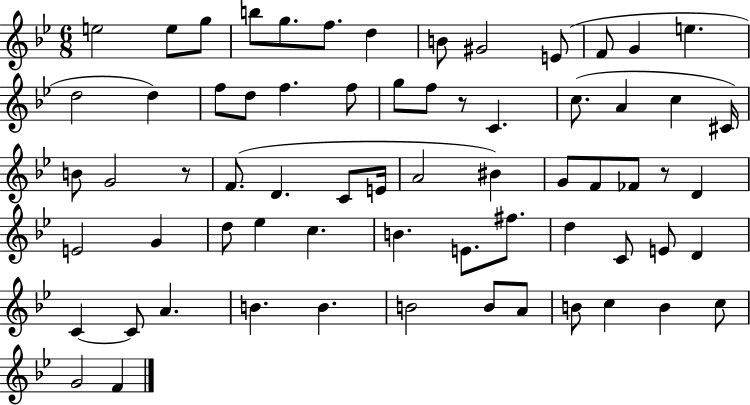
E5/h E5/e G5/e B5/e G5/e. F5/e. D5/q B4/e G#4/h E4/e F4/e G4/q E5/q. D5/h D5/q F5/e D5/e F5/q. F5/e G5/e F5/e R/e C4/q. C5/e. A4/q C5/q C#4/s B4/e G4/h R/e F4/e. D4/q. C4/e E4/s A4/h B#4/q G4/e F4/e Fb4/e R/e D4/q E4/h G4/q D5/e Eb5/q C5/q. B4/q. E4/e. F#5/e. D5/q C4/e E4/e D4/q C4/q C4/e A4/q. B4/q. B4/q. B4/h B4/e A4/e B4/e C5/q B4/q C5/e G4/h F4/q